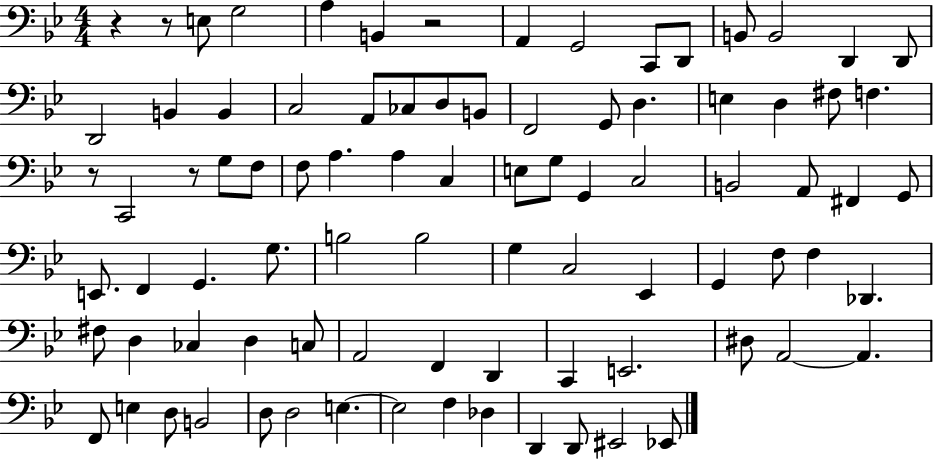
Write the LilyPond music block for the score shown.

{
  \clef bass
  \numericTimeSignature
  \time 4/4
  \key bes \major
  r4 r8 e8 g2 | a4 b,4 r2 | a,4 g,2 c,8 d,8 | b,8 b,2 d,4 d,8 | \break d,2 b,4 b,4 | c2 a,8 ces8 d8 b,8 | f,2 g,8 d4. | e4 d4 fis8 f4. | \break r8 c,2 r8 g8 f8 | f8 a4. a4 c4 | e8 g8 g,4 c2 | b,2 a,8 fis,4 g,8 | \break e,8. f,4 g,4. g8. | b2 b2 | g4 c2 ees,4 | g,4 f8 f4 des,4. | \break fis8 d4 ces4 d4 c8 | a,2 f,4 d,4 | c,4 e,2. | dis8 a,2~ a,4. | \break f,8 e4 d8 b,2 | d8 d2 e4.~ | e2 f4 des4 | d,4 d,8 eis,2 ees,8 | \break \bar "|."
}